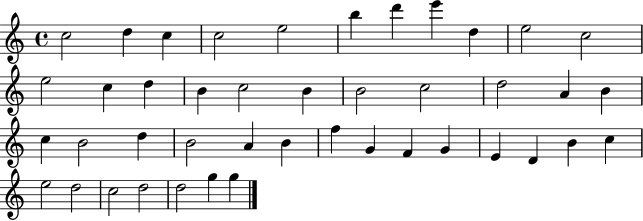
C5/h D5/q C5/q C5/h E5/h B5/q D6/q E6/q D5/q E5/h C5/h E5/h C5/q D5/q B4/q C5/h B4/q B4/h C5/h D5/h A4/q B4/q C5/q B4/h D5/q B4/h A4/q B4/q F5/q G4/q F4/q G4/q E4/q D4/q B4/q C5/q E5/h D5/h C5/h D5/h D5/h G5/q G5/q